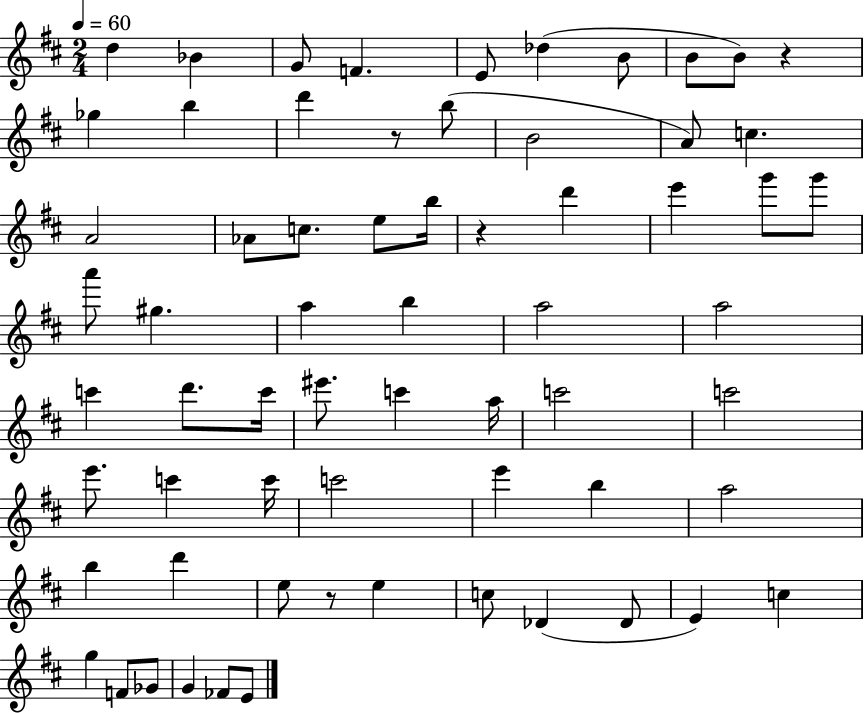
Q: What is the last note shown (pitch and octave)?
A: E4